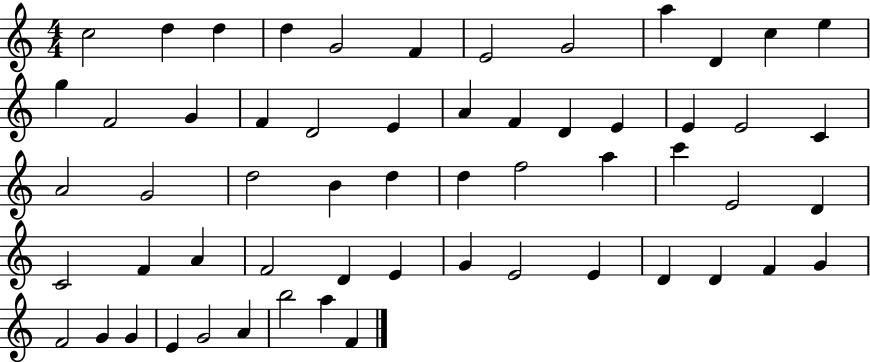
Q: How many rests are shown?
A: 0